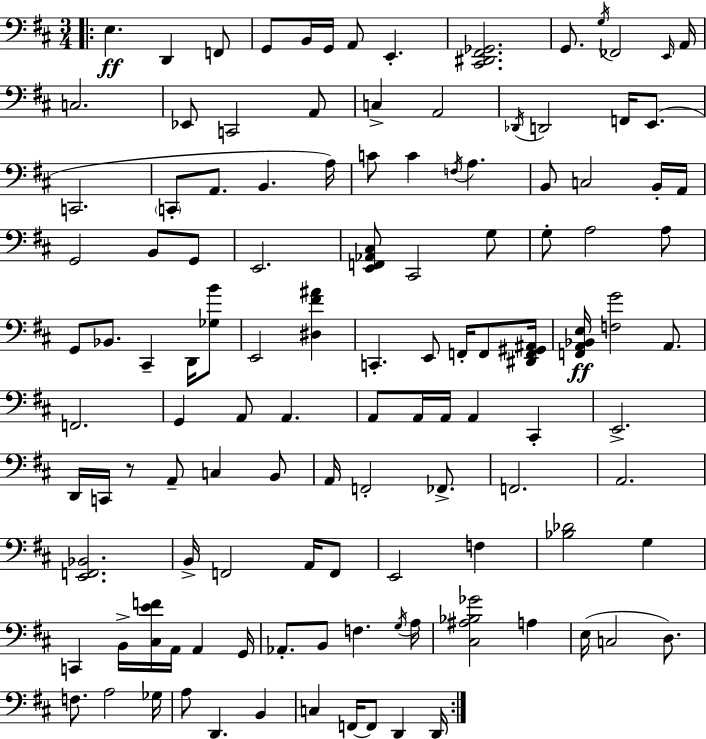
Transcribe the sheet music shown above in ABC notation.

X:1
T:
M:3/4
L:1/8
K:D clef=bass
|: !ff!E,3 D,,2 =F,, | G,, B,,/2 G,,/2 A,, .E,,3 | [C,,^D,,F,,_G,,]6 | G,,3/2 {/G,/2} _F,,4 {E,,/2} A,,/2 |
=C,6 | _E,, =C,,4 A,, | !accent!=C,2 A,,4 | {/_D,,/2} =D,,4 =F,,/2 (E,,3/2 |
=C,,6 | .=C,, A,,3/2 B,,3 A,/2) | =C =C2 {/=F,/2} A,3 | B,, =C,4 .B,,/2 A,,/2 |
G,,4 B,, G,, | E,,6 | [E,,=F,,_A,,C,] C,,4 G, | .G, A,4 A, |
G,, _B,,3/2 !tenuto!C,,2 D,,/2 [_G,=B] | E,,4 [^D,F^A]2 | .=C,,3 E,, .=F,,/2 =F,, [^D,,=F,,^G,,^A,,]/2 | !ff![=F,,A,,_B,,E,]/2 [=F,G]4 A,,3/2 |
=F,,6 | G,,2 A,, A,,3 | A,, A,,/2 A,,/2 A,,2 .C,,2 | !accent!E,,6 |
D,,/2 =C,,/2 z !tenuto!A,, =C,2 B,, | A,,/2 .=F,,4 !accent!_F,,3/2 | =F,,6 | A,,6 |
[E,,=F,,_B,,]6 | !accent!B,,/2 =F,,4 A,,/2 =F,, | E,,4 =F,2 | [_B,_D]4 G,2 |
=C,,2 !accent!B,,/2 [^C,E=F]/2 A,,/2 A,,2 G,,/2 | ._A,,3/2 B,, =F,3 {/G,/2} =A,/2 | [C,^A,_B,_G]4 =A,2 | (E,/2 =C,4 D,3/2) |
=F,3/2 A,4 _G,/2 | A, D,,3 B,,2 | =C,2 =F,,/2- =F,, D,,2 D,,/2 :|